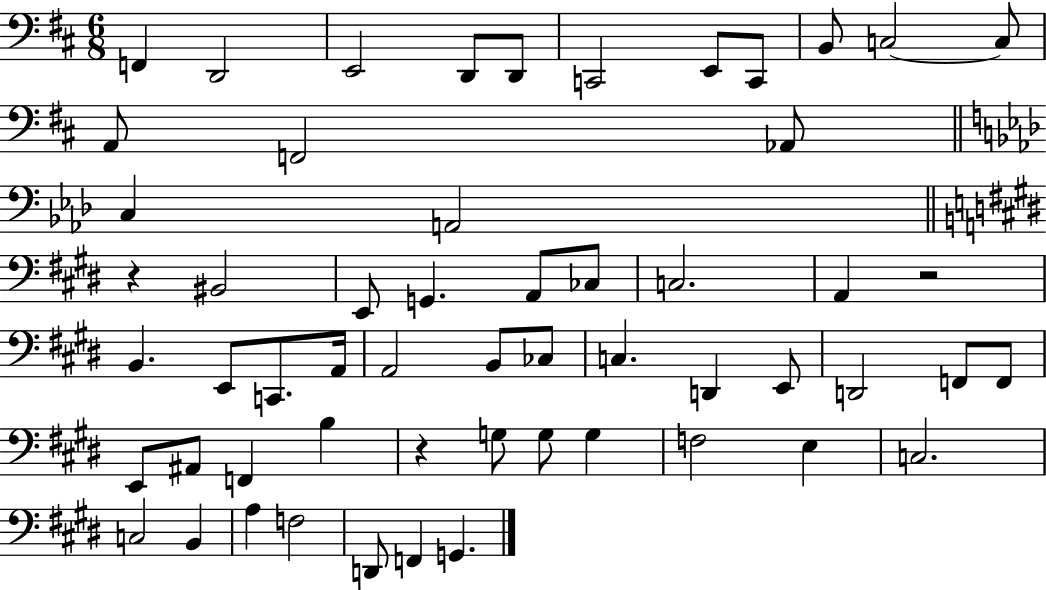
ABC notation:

X:1
T:
M:6/8
L:1/8
K:D clef=bass
=F,,2 D,,4 | E,,4 D,, D,, | =C,,4 E,, =C,, | B,, =C,4- =C, |
A,, =F,,4 _A,, ||
K:Fm clef=bass
C,2 =A,,4 ||
K:E clef=bass
z2 ^B,,4 | E,, =G,,3 A,, _C, | =C,6 | A,,2 z4 |
B,,3 E,, =C,,3/2 A,,/2 | A,,4 B,, _C, | =C,3 =D,,2 E,, | =D,,4 =F,, =F,, |
E,, ^A,, =F,,2 B,2 | z2 =G, =G, =G,2 | =F,4 E,2 | =C,6 |
=C,4 B,,2 | A,2 =F,4 | =D,, =F,,2 =G,,3 |]